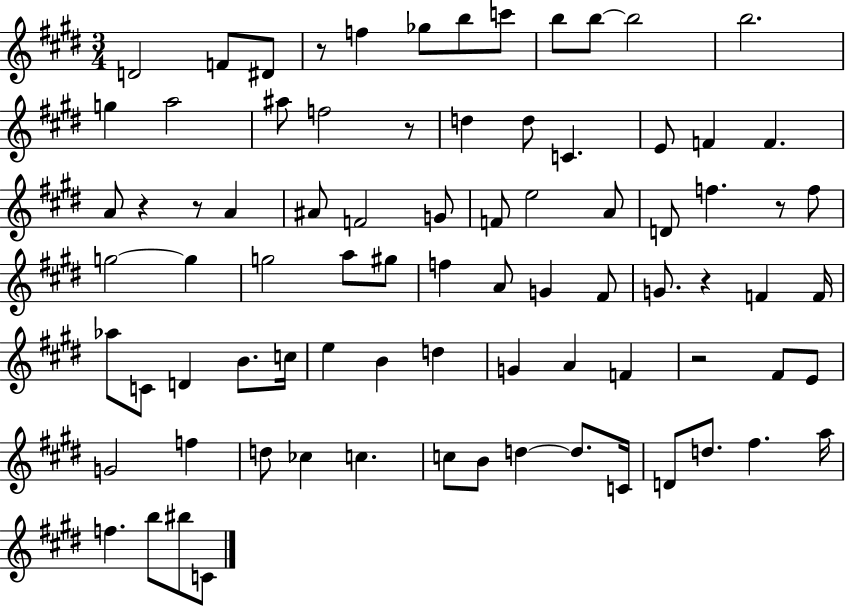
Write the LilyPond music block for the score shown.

{
  \clef treble
  \numericTimeSignature
  \time 3/4
  \key e \major
  d'2 f'8 dis'8 | r8 f''4 ges''8 b''8 c'''8 | b''8 b''8~ b''2 | b''2. | \break g''4 a''2 | ais''8 f''2 r8 | d''4 d''8 c'4. | e'8 f'4 f'4. | \break a'8 r4 r8 a'4 | ais'8 f'2 g'8 | f'8 e''2 a'8 | d'8 f''4. r8 f''8 | \break g''2~ g''4 | g''2 a''8 gis''8 | f''4 a'8 g'4 fis'8 | g'8. r4 f'4 f'16 | \break aes''8 c'8 d'4 b'8. c''16 | e''4 b'4 d''4 | g'4 a'4 f'4 | r2 fis'8 e'8 | \break g'2 f''4 | d''8 ces''4 c''4. | c''8 b'8 d''4~ d''8. c'16 | d'8 d''8. fis''4. a''16 | \break f''4. b''8 bis''8 c'8 | \bar "|."
}